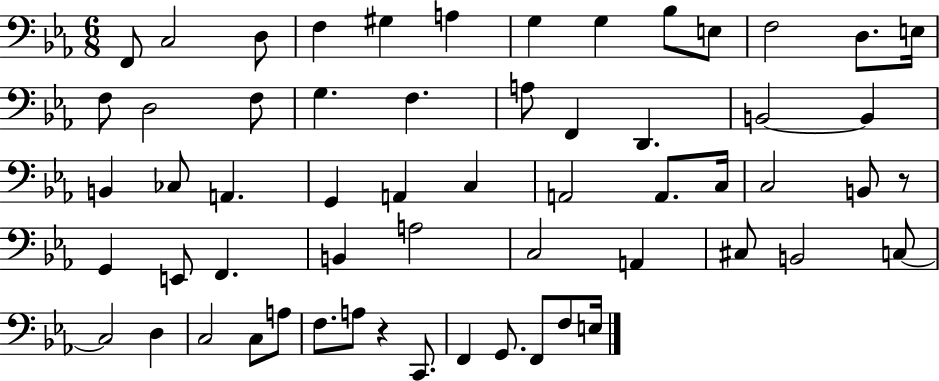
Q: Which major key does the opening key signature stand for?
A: Eb major